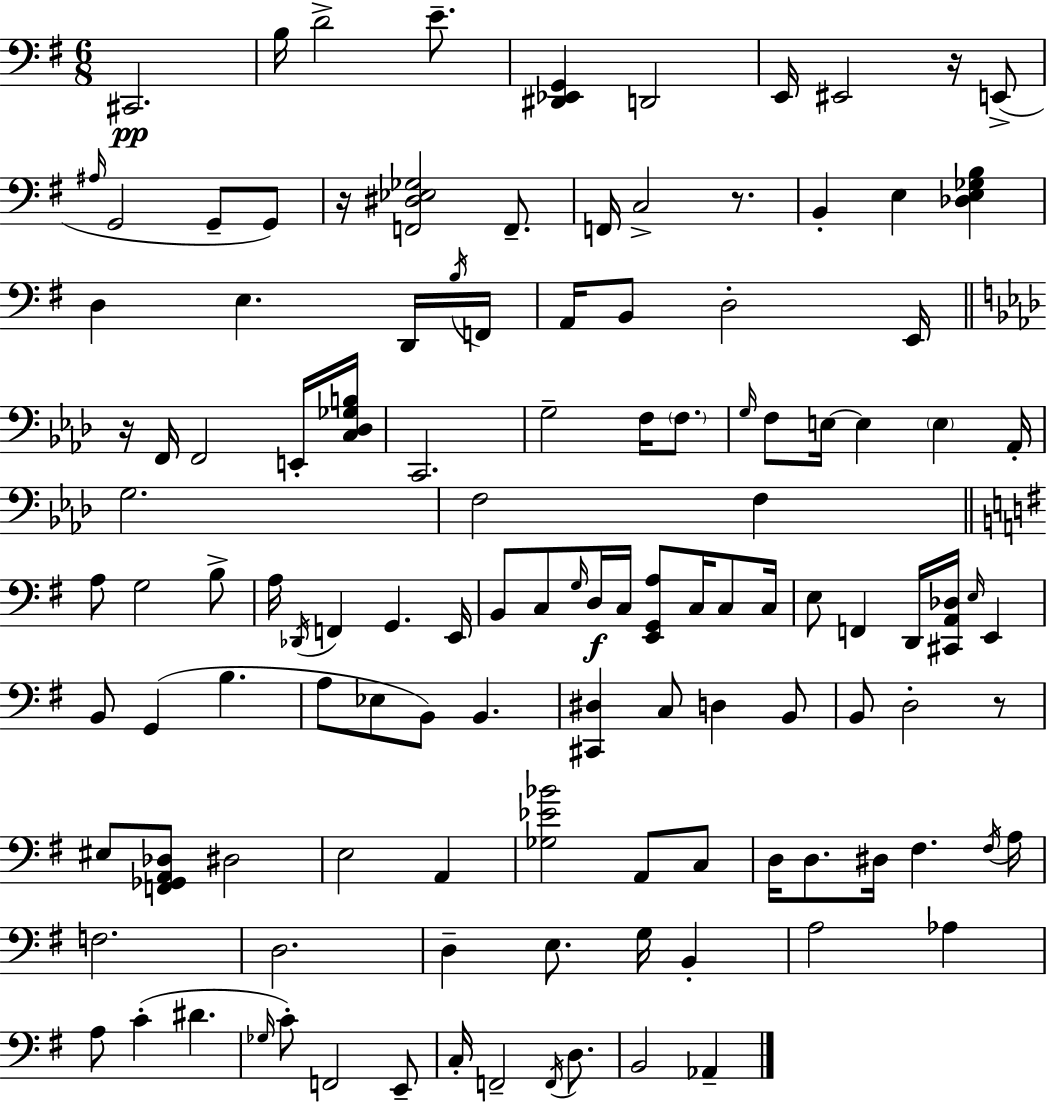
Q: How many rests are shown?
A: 5